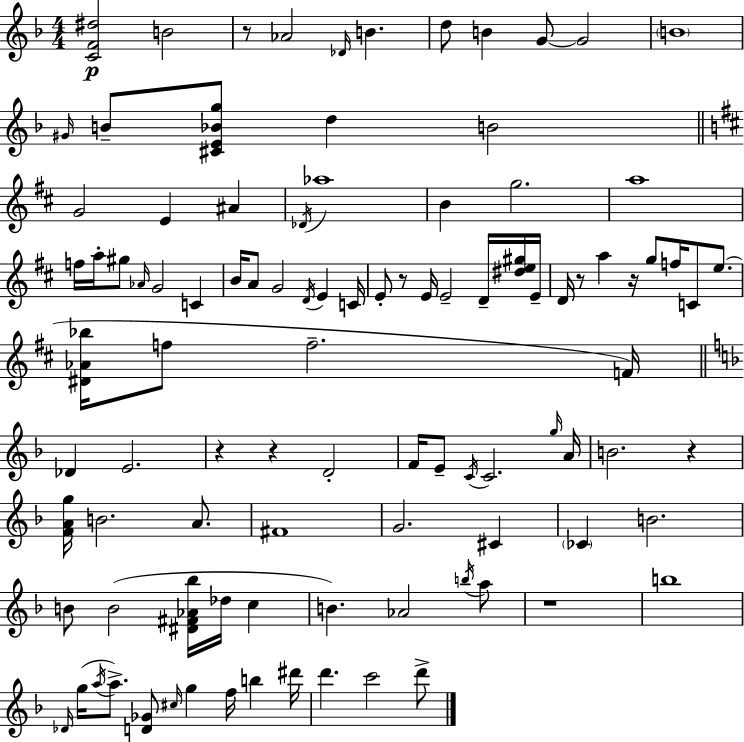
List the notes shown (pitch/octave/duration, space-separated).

[C4,F4,D#5]/h B4/h R/e Ab4/h {Db4/s} B4/q. D5/e B4/q G4/e G4/h B4/w {G#4/s} B4/e [C#4,E4,Bb4,G5]/e D5/q B4/h G4/h E4/q A#4/q {Db4/s} Ab5/w B4/q G5/h. A5/w F5/s A5/s G#5/e {Ab4/s} G4/h C4/q B4/s A4/e G4/h {D4/s} E4/q C4/s E4/e R/e E4/s E4/h D4/s [D#5,E5,G#5]/s E4/s D4/s R/e A5/q R/s G5/e F5/s C4/e E5/e. [D#4,Ab4,Bb5]/s F5/e F5/h. F4/s Db4/q E4/h. R/q R/q D4/h F4/s E4/e {C4/s} C4/h. {G5/s} A4/s B4/h. R/q [F4,A4,G5]/s B4/h. A4/e. F#4/w G4/h. C#4/q Cb4/q B4/h. B4/e B4/h [D#4,F#4,Ab4,Bb5]/s Db5/s C5/q B4/q. Ab4/h {B5/s} A5/e R/w B5/w {Db4/s} G5/s {A5/s} A5/e. [D4,Gb4]/e {C#5/s} G5/q F5/s B5/q D#6/s D6/q. C6/h D6/e